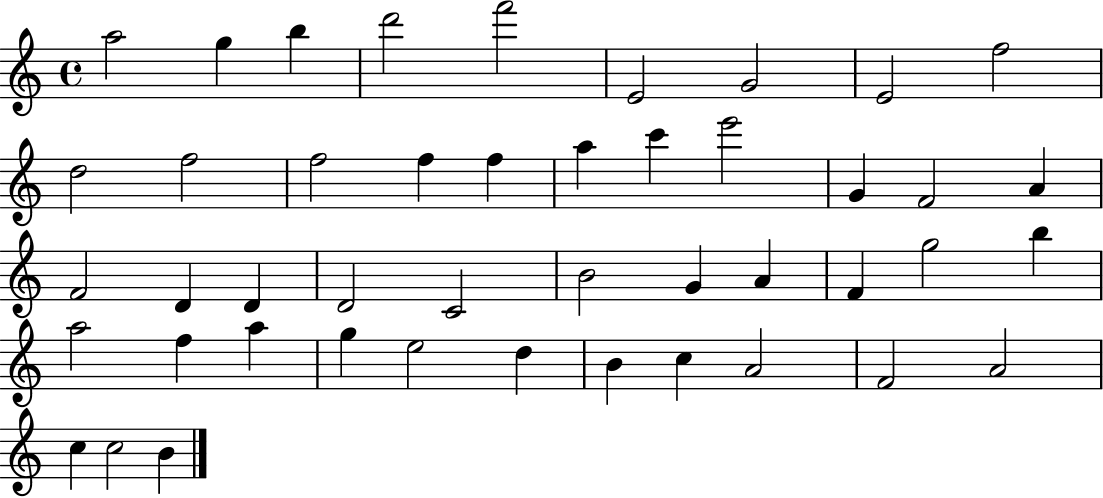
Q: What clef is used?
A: treble